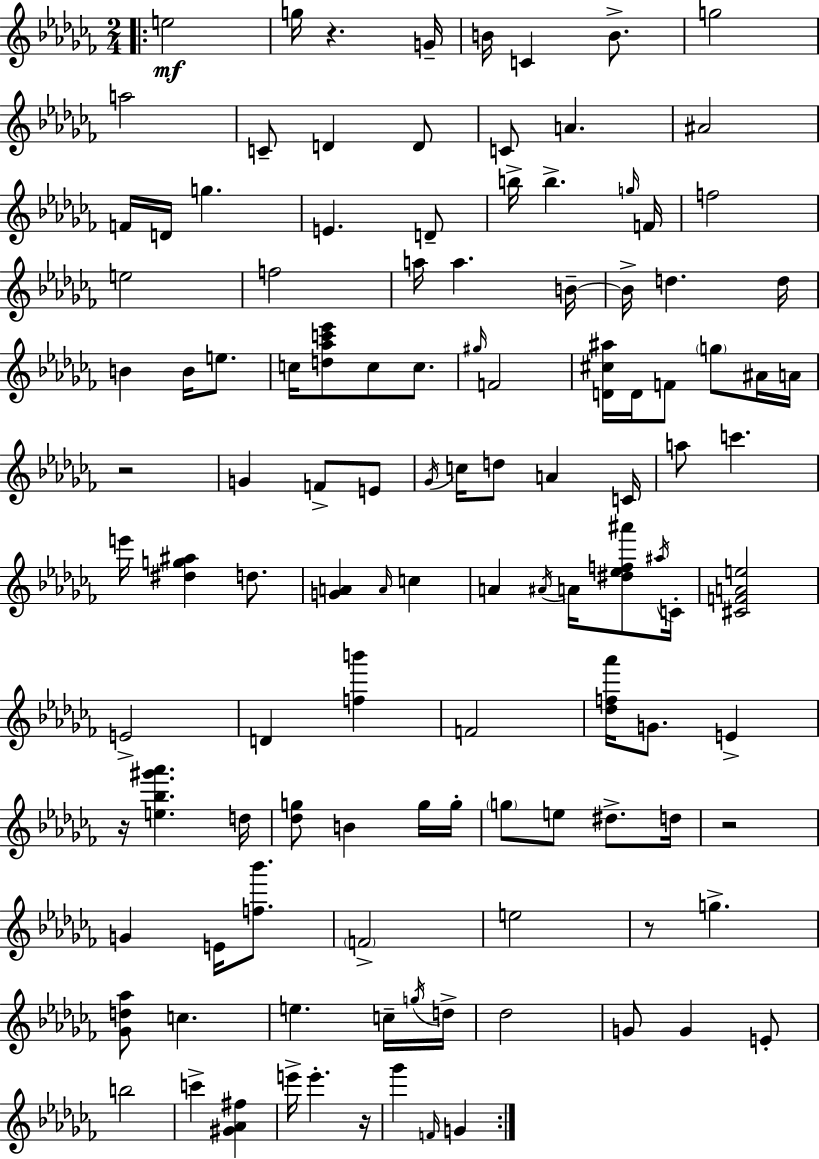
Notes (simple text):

E5/h G5/s R/q. G4/s B4/s C4/q B4/e. G5/h A5/h C4/e D4/q D4/e C4/e A4/q. A#4/h F4/s D4/s G5/q. E4/q. D4/e B5/s B5/q. {G5/s} F4/s F5/h E5/h F5/h A5/s A5/q. B4/s B4/s D5/q. D5/s B4/q B4/s E5/e. C5/s [D5,Ab5,C6,Eb6]/e C5/e C5/e. {G#5/s} F4/h [D4,C#5,A#5]/s D4/s F4/e G5/e A#4/s A4/s R/h G4/q F4/e E4/e {Gb4/s} C5/s D5/e A4/q C4/s A5/e C6/q. E6/s [D#5,G5,A#5]/q D5/e. [G4,A4]/q {A4/s} C5/q A4/q {A#4/s} A4/s [D#5,Eb5,F5,A#6]/e {A#5/s} C4/s [C#4,F4,A4,E5]/h E4/h D4/q [F5,B6]/q F4/h [Db5,F5,Ab6]/s G4/e. E4/q R/s [E5,Bb5,G#6,Ab6]/q. D5/s [Db5,G5]/e B4/q G5/s G5/s G5/e E5/e D#5/e. D5/s R/h G4/q E4/s [F5,Bb6]/e. F4/h E5/h R/e G5/q. [Gb4,D5,Ab5]/e C5/q. E5/q. C5/s {G5/s} D5/s Db5/h G4/e G4/q E4/e B5/h C6/q [G#4,Ab4,F#5]/q E6/s E6/q. R/s Gb6/q {F4/s} G4/q